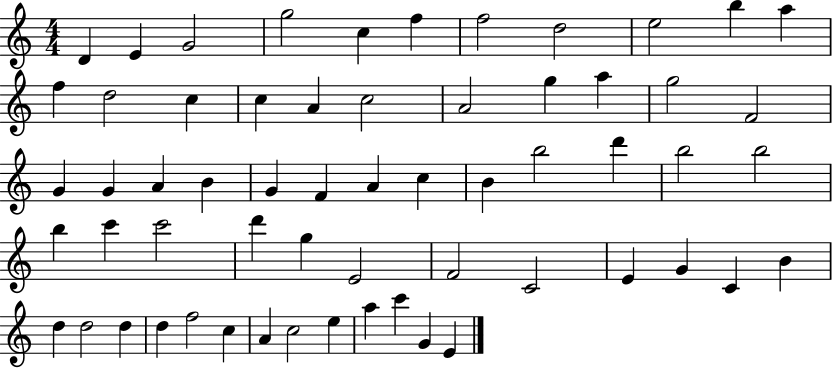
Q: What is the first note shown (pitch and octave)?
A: D4